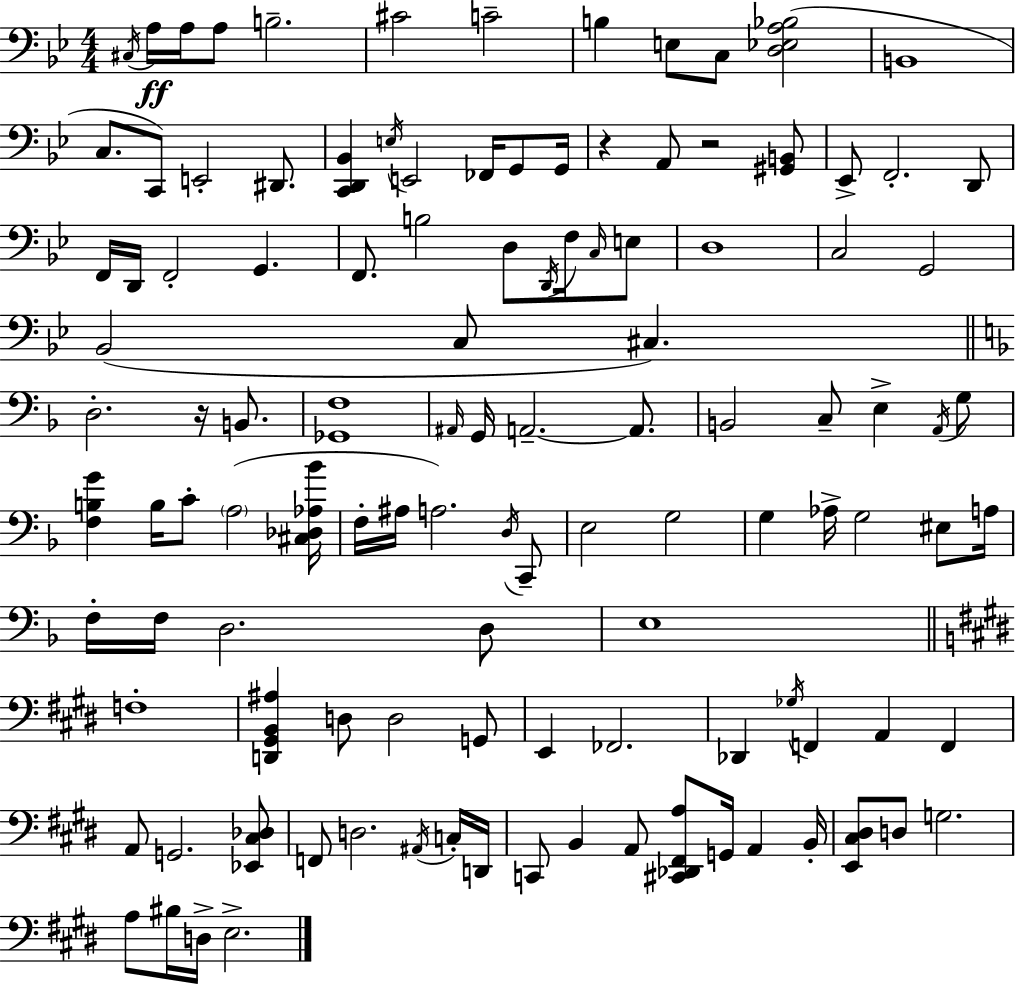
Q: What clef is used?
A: bass